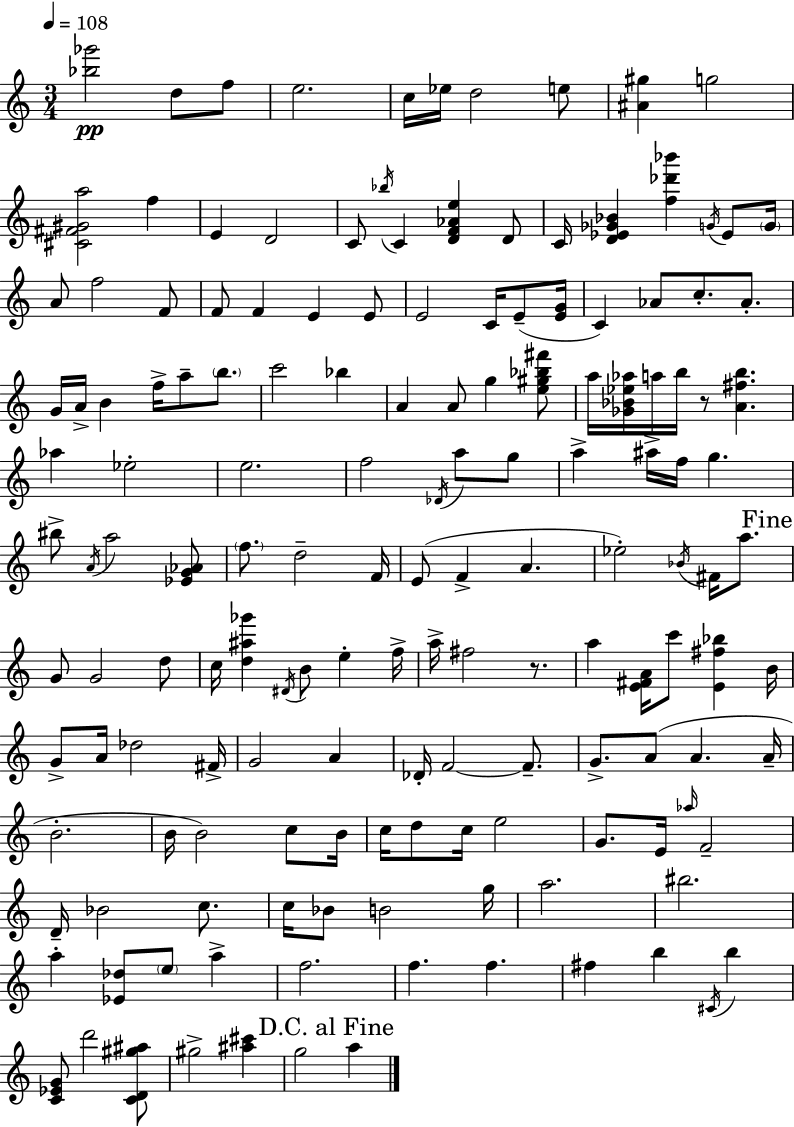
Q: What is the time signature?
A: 3/4